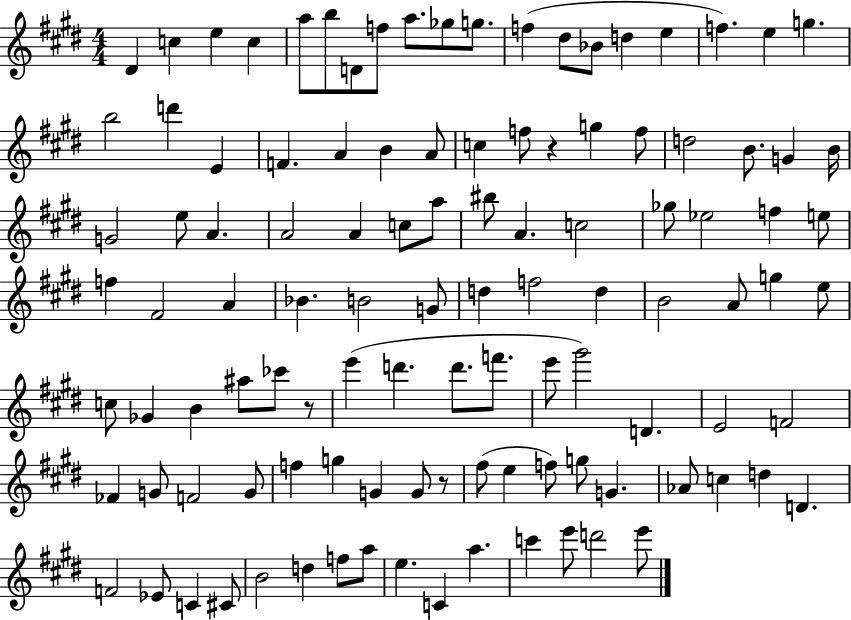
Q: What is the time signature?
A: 4/4